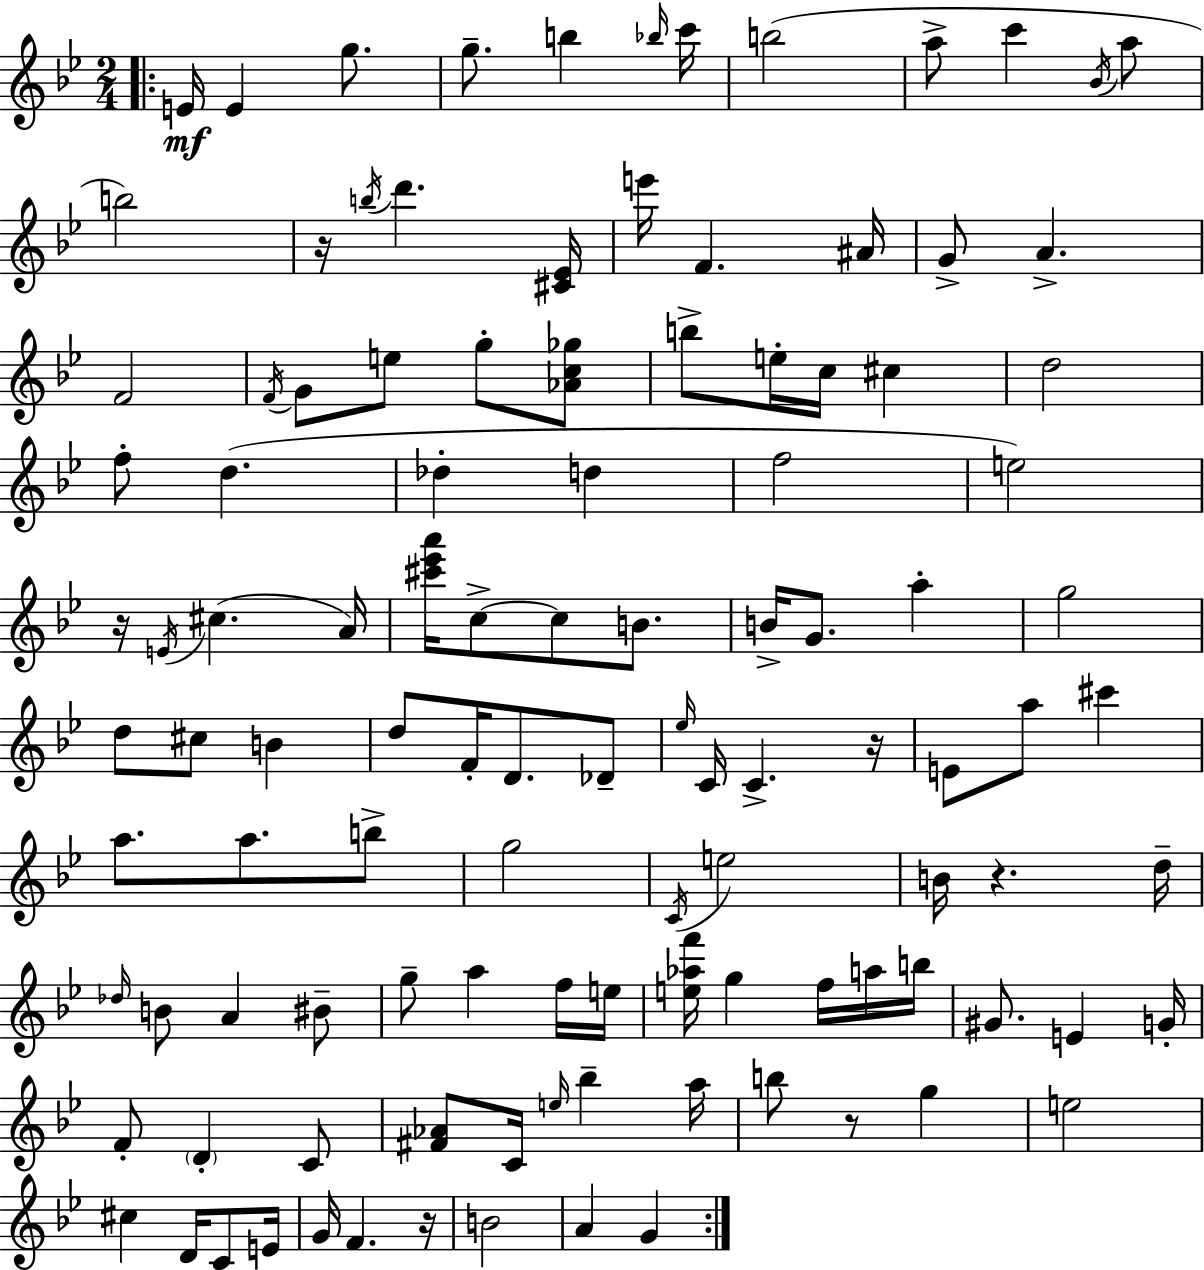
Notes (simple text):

E4/s E4/q G5/e. G5/e. B5/q {Bb5/s} C6/s B5/h A5/e C6/q {Bb4/s} A5/e B5/h R/s {B5/s} D6/q. [C#4,Eb4]/s E6/s F4/q. A#4/s G4/e A4/q. F4/h {F4/s} G4/e E5/e G5/e [Ab4,C5,Gb5]/e B5/e E5/s C5/s C#5/q D5/h F5/e D5/q. Db5/q D5/q F5/h E5/h R/s {E4/s} C#5/q. A4/s [C#6,Eb6,A6]/s C5/e C5/e B4/e. B4/s G4/e. A5/q G5/h D5/e C#5/e B4/q D5/e F4/s D4/e. Db4/e {Eb5/s} C4/s C4/q. R/s E4/e A5/e C#6/q A5/e. A5/e. B5/e G5/h {C4/s} E5/h B4/s R/q. D5/s {Db5/s} B4/e A4/q B#4/e G5/e A5/q F5/s E5/s [E5,Ab5,F6]/s G5/q F5/s A5/s B5/s G#4/e. E4/q G4/s F4/e D4/q C4/e [F#4,Ab4]/e C4/s {E5/s} Bb5/q A5/s B5/e R/e G5/q E5/h C#5/q D4/s C4/e E4/s G4/s F4/q. R/s B4/h A4/q G4/q